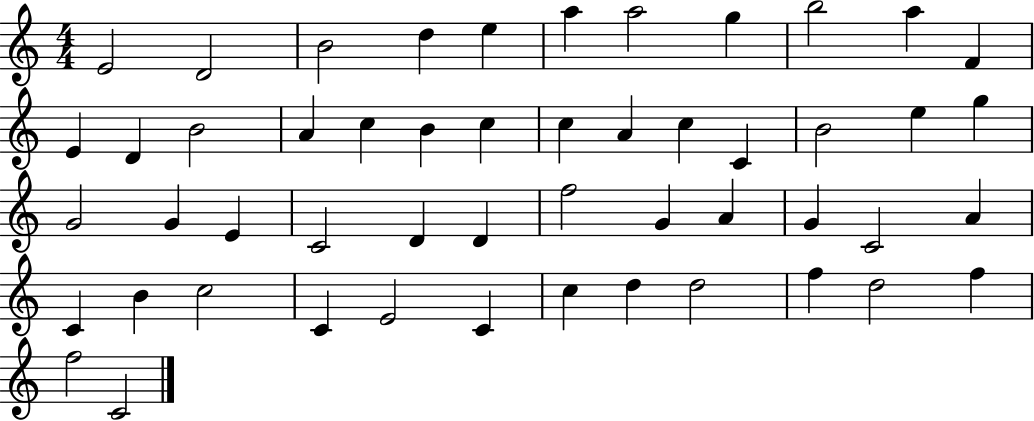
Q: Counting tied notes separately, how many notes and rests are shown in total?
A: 51